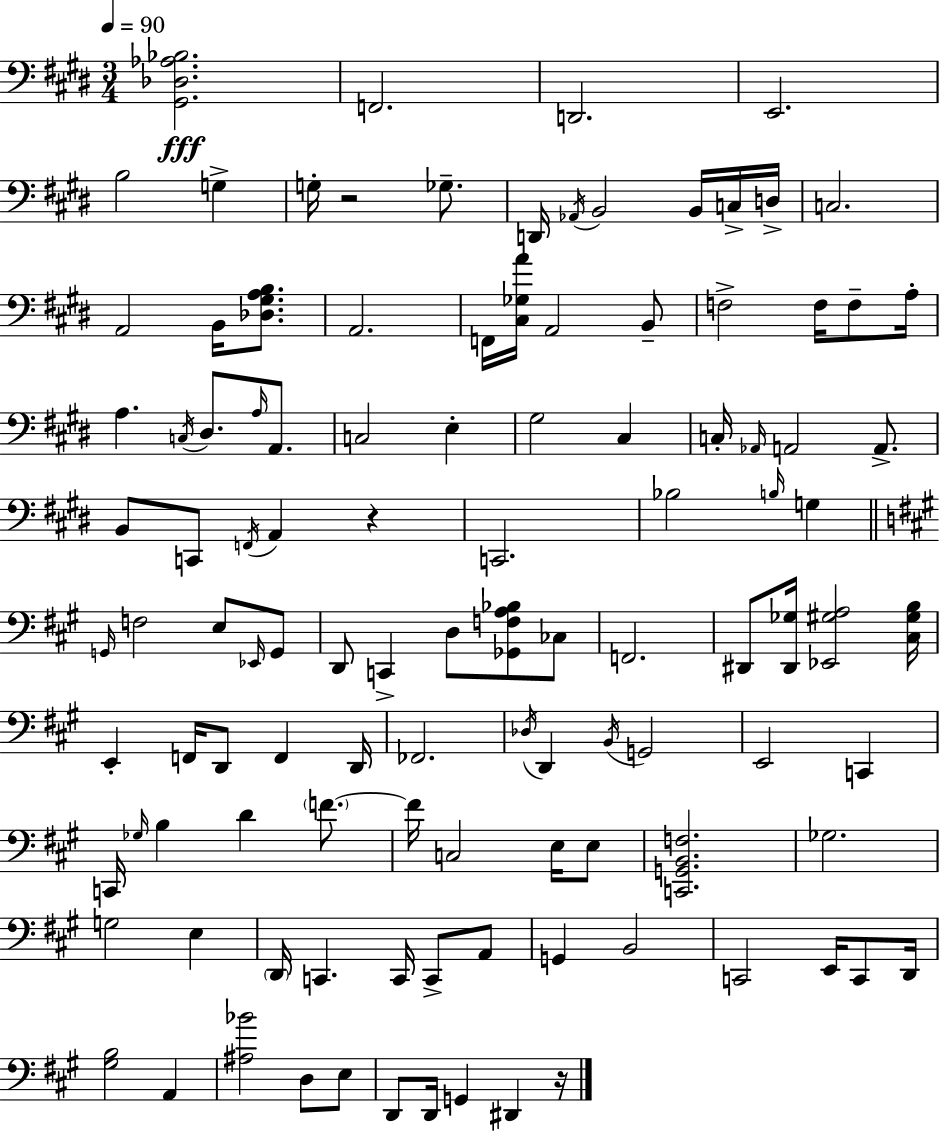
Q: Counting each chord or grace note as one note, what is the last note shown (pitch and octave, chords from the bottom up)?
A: D#2